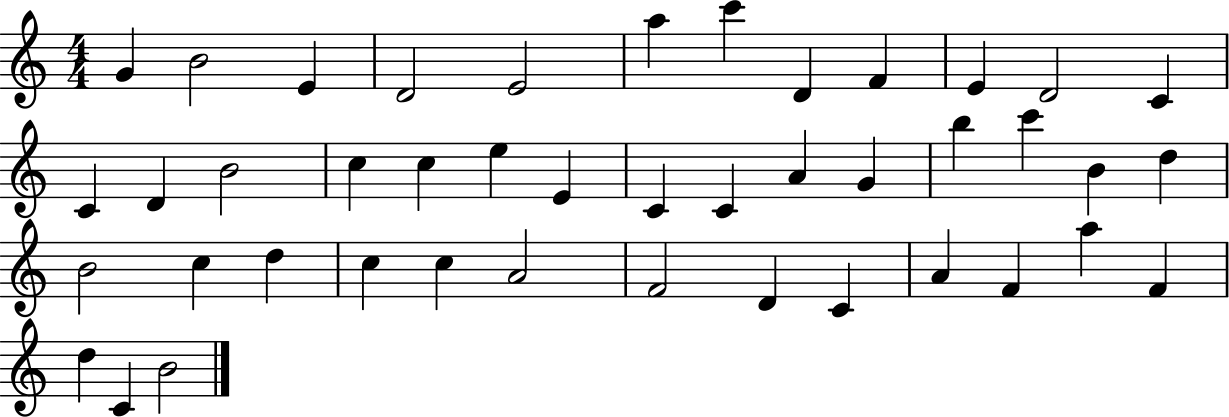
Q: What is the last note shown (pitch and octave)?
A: B4